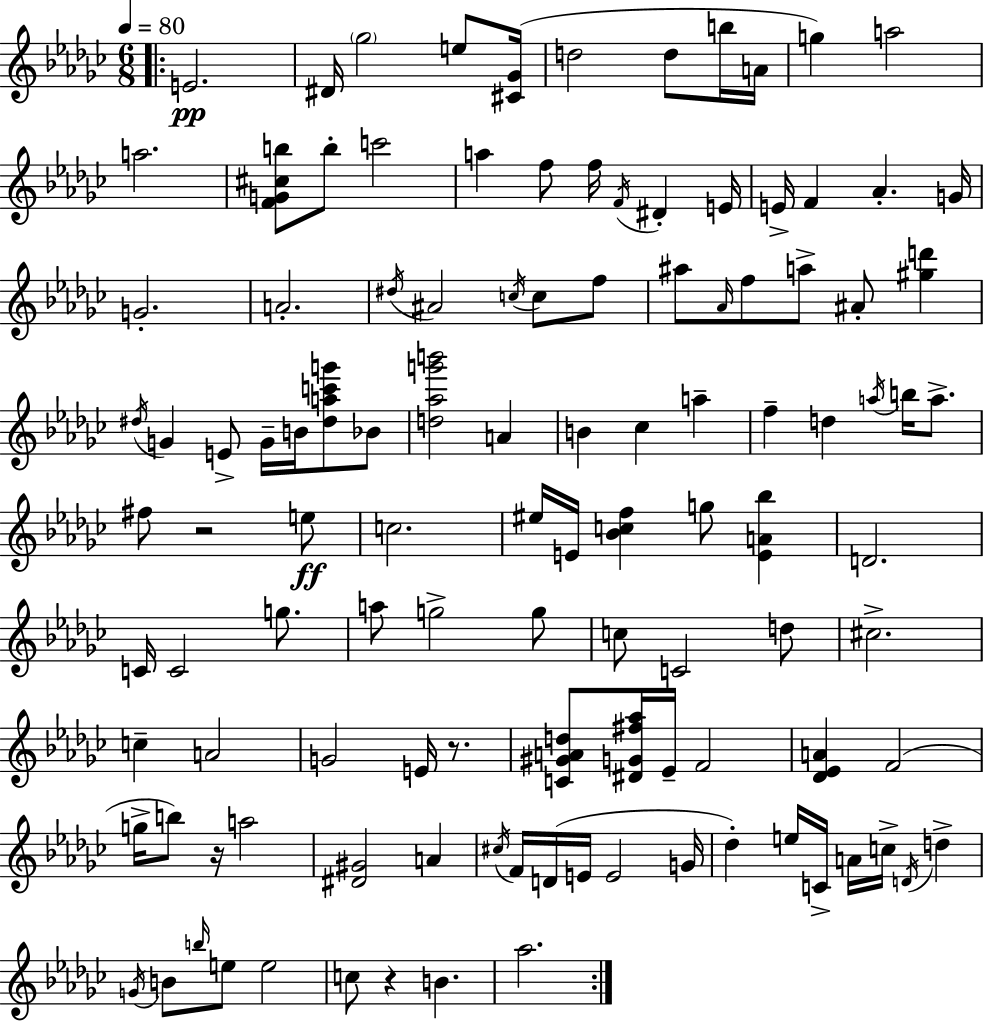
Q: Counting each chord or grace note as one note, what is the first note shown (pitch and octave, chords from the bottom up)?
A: E4